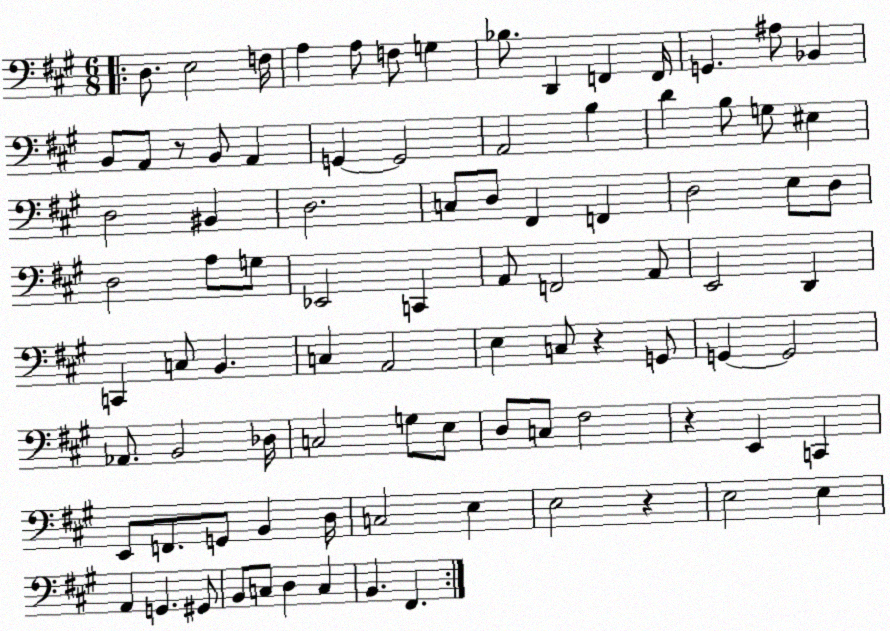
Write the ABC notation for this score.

X:1
T:
M:6/8
L:1/8
K:A clef=bass
|: D,3/2 E,4 =F,/2 | A,2 A, =F, =G,2 | _B,3/2 D,,2 =F,,2 =F,,/2 | =G,,3 ^A, _B,,2 |
B,, A,, z B,, A,,2 | =G,,2- =G,,4 | A,,4 B,2 | D2 B, =G, ^E,2 |
D,4 ^B,,2 | D,6 | =C, D, F,,2 =F,,2 | D,4 E, D, |
D,4 A, =G, | _E,,4 =C,,2 | A,, =F,,4 A,, | E,,4 D,,2 |
=C,,2 =C, B,,3 | =C,2 A,,4 | E,2 =C, z2 =G,, | =G,,2- =G,,4 |
_A,,3/2 B,,4 _D,/2 | =C,4 =G, E, | D, =C, F,4 | z2 E,,2 =C,,2 |
E,, =F,,3/2 =G,, B,,2 D,/2 | =C,4 E,2 | E,4 z2 | E,4 E,2 |
A,,2 =G,,3 ^G,, | B,, =C, D,2 =C,2 | B,,3 F,,3 :|